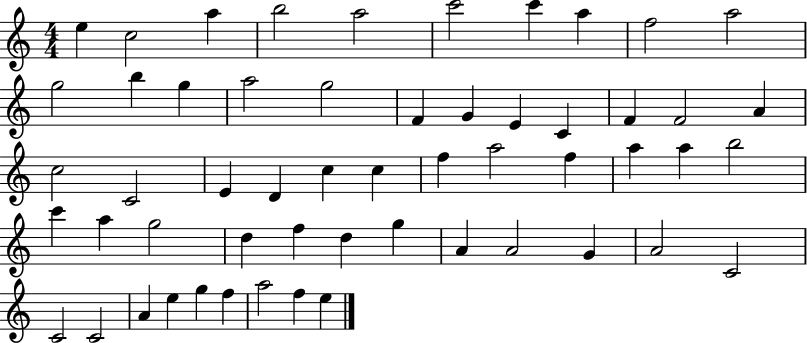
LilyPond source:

{
  \clef treble
  \numericTimeSignature
  \time 4/4
  \key c \major
  e''4 c''2 a''4 | b''2 a''2 | c'''2 c'''4 a''4 | f''2 a''2 | \break g''2 b''4 g''4 | a''2 g''2 | f'4 g'4 e'4 c'4 | f'4 f'2 a'4 | \break c''2 c'2 | e'4 d'4 c''4 c''4 | f''4 a''2 f''4 | a''4 a''4 b''2 | \break c'''4 a''4 g''2 | d''4 f''4 d''4 g''4 | a'4 a'2 g'4 | a'2 c'2 | \break c'2 c'2 | a'4 e''4 g''4 f''4 | a''2 f''4 e''4 | \bar "|."
}